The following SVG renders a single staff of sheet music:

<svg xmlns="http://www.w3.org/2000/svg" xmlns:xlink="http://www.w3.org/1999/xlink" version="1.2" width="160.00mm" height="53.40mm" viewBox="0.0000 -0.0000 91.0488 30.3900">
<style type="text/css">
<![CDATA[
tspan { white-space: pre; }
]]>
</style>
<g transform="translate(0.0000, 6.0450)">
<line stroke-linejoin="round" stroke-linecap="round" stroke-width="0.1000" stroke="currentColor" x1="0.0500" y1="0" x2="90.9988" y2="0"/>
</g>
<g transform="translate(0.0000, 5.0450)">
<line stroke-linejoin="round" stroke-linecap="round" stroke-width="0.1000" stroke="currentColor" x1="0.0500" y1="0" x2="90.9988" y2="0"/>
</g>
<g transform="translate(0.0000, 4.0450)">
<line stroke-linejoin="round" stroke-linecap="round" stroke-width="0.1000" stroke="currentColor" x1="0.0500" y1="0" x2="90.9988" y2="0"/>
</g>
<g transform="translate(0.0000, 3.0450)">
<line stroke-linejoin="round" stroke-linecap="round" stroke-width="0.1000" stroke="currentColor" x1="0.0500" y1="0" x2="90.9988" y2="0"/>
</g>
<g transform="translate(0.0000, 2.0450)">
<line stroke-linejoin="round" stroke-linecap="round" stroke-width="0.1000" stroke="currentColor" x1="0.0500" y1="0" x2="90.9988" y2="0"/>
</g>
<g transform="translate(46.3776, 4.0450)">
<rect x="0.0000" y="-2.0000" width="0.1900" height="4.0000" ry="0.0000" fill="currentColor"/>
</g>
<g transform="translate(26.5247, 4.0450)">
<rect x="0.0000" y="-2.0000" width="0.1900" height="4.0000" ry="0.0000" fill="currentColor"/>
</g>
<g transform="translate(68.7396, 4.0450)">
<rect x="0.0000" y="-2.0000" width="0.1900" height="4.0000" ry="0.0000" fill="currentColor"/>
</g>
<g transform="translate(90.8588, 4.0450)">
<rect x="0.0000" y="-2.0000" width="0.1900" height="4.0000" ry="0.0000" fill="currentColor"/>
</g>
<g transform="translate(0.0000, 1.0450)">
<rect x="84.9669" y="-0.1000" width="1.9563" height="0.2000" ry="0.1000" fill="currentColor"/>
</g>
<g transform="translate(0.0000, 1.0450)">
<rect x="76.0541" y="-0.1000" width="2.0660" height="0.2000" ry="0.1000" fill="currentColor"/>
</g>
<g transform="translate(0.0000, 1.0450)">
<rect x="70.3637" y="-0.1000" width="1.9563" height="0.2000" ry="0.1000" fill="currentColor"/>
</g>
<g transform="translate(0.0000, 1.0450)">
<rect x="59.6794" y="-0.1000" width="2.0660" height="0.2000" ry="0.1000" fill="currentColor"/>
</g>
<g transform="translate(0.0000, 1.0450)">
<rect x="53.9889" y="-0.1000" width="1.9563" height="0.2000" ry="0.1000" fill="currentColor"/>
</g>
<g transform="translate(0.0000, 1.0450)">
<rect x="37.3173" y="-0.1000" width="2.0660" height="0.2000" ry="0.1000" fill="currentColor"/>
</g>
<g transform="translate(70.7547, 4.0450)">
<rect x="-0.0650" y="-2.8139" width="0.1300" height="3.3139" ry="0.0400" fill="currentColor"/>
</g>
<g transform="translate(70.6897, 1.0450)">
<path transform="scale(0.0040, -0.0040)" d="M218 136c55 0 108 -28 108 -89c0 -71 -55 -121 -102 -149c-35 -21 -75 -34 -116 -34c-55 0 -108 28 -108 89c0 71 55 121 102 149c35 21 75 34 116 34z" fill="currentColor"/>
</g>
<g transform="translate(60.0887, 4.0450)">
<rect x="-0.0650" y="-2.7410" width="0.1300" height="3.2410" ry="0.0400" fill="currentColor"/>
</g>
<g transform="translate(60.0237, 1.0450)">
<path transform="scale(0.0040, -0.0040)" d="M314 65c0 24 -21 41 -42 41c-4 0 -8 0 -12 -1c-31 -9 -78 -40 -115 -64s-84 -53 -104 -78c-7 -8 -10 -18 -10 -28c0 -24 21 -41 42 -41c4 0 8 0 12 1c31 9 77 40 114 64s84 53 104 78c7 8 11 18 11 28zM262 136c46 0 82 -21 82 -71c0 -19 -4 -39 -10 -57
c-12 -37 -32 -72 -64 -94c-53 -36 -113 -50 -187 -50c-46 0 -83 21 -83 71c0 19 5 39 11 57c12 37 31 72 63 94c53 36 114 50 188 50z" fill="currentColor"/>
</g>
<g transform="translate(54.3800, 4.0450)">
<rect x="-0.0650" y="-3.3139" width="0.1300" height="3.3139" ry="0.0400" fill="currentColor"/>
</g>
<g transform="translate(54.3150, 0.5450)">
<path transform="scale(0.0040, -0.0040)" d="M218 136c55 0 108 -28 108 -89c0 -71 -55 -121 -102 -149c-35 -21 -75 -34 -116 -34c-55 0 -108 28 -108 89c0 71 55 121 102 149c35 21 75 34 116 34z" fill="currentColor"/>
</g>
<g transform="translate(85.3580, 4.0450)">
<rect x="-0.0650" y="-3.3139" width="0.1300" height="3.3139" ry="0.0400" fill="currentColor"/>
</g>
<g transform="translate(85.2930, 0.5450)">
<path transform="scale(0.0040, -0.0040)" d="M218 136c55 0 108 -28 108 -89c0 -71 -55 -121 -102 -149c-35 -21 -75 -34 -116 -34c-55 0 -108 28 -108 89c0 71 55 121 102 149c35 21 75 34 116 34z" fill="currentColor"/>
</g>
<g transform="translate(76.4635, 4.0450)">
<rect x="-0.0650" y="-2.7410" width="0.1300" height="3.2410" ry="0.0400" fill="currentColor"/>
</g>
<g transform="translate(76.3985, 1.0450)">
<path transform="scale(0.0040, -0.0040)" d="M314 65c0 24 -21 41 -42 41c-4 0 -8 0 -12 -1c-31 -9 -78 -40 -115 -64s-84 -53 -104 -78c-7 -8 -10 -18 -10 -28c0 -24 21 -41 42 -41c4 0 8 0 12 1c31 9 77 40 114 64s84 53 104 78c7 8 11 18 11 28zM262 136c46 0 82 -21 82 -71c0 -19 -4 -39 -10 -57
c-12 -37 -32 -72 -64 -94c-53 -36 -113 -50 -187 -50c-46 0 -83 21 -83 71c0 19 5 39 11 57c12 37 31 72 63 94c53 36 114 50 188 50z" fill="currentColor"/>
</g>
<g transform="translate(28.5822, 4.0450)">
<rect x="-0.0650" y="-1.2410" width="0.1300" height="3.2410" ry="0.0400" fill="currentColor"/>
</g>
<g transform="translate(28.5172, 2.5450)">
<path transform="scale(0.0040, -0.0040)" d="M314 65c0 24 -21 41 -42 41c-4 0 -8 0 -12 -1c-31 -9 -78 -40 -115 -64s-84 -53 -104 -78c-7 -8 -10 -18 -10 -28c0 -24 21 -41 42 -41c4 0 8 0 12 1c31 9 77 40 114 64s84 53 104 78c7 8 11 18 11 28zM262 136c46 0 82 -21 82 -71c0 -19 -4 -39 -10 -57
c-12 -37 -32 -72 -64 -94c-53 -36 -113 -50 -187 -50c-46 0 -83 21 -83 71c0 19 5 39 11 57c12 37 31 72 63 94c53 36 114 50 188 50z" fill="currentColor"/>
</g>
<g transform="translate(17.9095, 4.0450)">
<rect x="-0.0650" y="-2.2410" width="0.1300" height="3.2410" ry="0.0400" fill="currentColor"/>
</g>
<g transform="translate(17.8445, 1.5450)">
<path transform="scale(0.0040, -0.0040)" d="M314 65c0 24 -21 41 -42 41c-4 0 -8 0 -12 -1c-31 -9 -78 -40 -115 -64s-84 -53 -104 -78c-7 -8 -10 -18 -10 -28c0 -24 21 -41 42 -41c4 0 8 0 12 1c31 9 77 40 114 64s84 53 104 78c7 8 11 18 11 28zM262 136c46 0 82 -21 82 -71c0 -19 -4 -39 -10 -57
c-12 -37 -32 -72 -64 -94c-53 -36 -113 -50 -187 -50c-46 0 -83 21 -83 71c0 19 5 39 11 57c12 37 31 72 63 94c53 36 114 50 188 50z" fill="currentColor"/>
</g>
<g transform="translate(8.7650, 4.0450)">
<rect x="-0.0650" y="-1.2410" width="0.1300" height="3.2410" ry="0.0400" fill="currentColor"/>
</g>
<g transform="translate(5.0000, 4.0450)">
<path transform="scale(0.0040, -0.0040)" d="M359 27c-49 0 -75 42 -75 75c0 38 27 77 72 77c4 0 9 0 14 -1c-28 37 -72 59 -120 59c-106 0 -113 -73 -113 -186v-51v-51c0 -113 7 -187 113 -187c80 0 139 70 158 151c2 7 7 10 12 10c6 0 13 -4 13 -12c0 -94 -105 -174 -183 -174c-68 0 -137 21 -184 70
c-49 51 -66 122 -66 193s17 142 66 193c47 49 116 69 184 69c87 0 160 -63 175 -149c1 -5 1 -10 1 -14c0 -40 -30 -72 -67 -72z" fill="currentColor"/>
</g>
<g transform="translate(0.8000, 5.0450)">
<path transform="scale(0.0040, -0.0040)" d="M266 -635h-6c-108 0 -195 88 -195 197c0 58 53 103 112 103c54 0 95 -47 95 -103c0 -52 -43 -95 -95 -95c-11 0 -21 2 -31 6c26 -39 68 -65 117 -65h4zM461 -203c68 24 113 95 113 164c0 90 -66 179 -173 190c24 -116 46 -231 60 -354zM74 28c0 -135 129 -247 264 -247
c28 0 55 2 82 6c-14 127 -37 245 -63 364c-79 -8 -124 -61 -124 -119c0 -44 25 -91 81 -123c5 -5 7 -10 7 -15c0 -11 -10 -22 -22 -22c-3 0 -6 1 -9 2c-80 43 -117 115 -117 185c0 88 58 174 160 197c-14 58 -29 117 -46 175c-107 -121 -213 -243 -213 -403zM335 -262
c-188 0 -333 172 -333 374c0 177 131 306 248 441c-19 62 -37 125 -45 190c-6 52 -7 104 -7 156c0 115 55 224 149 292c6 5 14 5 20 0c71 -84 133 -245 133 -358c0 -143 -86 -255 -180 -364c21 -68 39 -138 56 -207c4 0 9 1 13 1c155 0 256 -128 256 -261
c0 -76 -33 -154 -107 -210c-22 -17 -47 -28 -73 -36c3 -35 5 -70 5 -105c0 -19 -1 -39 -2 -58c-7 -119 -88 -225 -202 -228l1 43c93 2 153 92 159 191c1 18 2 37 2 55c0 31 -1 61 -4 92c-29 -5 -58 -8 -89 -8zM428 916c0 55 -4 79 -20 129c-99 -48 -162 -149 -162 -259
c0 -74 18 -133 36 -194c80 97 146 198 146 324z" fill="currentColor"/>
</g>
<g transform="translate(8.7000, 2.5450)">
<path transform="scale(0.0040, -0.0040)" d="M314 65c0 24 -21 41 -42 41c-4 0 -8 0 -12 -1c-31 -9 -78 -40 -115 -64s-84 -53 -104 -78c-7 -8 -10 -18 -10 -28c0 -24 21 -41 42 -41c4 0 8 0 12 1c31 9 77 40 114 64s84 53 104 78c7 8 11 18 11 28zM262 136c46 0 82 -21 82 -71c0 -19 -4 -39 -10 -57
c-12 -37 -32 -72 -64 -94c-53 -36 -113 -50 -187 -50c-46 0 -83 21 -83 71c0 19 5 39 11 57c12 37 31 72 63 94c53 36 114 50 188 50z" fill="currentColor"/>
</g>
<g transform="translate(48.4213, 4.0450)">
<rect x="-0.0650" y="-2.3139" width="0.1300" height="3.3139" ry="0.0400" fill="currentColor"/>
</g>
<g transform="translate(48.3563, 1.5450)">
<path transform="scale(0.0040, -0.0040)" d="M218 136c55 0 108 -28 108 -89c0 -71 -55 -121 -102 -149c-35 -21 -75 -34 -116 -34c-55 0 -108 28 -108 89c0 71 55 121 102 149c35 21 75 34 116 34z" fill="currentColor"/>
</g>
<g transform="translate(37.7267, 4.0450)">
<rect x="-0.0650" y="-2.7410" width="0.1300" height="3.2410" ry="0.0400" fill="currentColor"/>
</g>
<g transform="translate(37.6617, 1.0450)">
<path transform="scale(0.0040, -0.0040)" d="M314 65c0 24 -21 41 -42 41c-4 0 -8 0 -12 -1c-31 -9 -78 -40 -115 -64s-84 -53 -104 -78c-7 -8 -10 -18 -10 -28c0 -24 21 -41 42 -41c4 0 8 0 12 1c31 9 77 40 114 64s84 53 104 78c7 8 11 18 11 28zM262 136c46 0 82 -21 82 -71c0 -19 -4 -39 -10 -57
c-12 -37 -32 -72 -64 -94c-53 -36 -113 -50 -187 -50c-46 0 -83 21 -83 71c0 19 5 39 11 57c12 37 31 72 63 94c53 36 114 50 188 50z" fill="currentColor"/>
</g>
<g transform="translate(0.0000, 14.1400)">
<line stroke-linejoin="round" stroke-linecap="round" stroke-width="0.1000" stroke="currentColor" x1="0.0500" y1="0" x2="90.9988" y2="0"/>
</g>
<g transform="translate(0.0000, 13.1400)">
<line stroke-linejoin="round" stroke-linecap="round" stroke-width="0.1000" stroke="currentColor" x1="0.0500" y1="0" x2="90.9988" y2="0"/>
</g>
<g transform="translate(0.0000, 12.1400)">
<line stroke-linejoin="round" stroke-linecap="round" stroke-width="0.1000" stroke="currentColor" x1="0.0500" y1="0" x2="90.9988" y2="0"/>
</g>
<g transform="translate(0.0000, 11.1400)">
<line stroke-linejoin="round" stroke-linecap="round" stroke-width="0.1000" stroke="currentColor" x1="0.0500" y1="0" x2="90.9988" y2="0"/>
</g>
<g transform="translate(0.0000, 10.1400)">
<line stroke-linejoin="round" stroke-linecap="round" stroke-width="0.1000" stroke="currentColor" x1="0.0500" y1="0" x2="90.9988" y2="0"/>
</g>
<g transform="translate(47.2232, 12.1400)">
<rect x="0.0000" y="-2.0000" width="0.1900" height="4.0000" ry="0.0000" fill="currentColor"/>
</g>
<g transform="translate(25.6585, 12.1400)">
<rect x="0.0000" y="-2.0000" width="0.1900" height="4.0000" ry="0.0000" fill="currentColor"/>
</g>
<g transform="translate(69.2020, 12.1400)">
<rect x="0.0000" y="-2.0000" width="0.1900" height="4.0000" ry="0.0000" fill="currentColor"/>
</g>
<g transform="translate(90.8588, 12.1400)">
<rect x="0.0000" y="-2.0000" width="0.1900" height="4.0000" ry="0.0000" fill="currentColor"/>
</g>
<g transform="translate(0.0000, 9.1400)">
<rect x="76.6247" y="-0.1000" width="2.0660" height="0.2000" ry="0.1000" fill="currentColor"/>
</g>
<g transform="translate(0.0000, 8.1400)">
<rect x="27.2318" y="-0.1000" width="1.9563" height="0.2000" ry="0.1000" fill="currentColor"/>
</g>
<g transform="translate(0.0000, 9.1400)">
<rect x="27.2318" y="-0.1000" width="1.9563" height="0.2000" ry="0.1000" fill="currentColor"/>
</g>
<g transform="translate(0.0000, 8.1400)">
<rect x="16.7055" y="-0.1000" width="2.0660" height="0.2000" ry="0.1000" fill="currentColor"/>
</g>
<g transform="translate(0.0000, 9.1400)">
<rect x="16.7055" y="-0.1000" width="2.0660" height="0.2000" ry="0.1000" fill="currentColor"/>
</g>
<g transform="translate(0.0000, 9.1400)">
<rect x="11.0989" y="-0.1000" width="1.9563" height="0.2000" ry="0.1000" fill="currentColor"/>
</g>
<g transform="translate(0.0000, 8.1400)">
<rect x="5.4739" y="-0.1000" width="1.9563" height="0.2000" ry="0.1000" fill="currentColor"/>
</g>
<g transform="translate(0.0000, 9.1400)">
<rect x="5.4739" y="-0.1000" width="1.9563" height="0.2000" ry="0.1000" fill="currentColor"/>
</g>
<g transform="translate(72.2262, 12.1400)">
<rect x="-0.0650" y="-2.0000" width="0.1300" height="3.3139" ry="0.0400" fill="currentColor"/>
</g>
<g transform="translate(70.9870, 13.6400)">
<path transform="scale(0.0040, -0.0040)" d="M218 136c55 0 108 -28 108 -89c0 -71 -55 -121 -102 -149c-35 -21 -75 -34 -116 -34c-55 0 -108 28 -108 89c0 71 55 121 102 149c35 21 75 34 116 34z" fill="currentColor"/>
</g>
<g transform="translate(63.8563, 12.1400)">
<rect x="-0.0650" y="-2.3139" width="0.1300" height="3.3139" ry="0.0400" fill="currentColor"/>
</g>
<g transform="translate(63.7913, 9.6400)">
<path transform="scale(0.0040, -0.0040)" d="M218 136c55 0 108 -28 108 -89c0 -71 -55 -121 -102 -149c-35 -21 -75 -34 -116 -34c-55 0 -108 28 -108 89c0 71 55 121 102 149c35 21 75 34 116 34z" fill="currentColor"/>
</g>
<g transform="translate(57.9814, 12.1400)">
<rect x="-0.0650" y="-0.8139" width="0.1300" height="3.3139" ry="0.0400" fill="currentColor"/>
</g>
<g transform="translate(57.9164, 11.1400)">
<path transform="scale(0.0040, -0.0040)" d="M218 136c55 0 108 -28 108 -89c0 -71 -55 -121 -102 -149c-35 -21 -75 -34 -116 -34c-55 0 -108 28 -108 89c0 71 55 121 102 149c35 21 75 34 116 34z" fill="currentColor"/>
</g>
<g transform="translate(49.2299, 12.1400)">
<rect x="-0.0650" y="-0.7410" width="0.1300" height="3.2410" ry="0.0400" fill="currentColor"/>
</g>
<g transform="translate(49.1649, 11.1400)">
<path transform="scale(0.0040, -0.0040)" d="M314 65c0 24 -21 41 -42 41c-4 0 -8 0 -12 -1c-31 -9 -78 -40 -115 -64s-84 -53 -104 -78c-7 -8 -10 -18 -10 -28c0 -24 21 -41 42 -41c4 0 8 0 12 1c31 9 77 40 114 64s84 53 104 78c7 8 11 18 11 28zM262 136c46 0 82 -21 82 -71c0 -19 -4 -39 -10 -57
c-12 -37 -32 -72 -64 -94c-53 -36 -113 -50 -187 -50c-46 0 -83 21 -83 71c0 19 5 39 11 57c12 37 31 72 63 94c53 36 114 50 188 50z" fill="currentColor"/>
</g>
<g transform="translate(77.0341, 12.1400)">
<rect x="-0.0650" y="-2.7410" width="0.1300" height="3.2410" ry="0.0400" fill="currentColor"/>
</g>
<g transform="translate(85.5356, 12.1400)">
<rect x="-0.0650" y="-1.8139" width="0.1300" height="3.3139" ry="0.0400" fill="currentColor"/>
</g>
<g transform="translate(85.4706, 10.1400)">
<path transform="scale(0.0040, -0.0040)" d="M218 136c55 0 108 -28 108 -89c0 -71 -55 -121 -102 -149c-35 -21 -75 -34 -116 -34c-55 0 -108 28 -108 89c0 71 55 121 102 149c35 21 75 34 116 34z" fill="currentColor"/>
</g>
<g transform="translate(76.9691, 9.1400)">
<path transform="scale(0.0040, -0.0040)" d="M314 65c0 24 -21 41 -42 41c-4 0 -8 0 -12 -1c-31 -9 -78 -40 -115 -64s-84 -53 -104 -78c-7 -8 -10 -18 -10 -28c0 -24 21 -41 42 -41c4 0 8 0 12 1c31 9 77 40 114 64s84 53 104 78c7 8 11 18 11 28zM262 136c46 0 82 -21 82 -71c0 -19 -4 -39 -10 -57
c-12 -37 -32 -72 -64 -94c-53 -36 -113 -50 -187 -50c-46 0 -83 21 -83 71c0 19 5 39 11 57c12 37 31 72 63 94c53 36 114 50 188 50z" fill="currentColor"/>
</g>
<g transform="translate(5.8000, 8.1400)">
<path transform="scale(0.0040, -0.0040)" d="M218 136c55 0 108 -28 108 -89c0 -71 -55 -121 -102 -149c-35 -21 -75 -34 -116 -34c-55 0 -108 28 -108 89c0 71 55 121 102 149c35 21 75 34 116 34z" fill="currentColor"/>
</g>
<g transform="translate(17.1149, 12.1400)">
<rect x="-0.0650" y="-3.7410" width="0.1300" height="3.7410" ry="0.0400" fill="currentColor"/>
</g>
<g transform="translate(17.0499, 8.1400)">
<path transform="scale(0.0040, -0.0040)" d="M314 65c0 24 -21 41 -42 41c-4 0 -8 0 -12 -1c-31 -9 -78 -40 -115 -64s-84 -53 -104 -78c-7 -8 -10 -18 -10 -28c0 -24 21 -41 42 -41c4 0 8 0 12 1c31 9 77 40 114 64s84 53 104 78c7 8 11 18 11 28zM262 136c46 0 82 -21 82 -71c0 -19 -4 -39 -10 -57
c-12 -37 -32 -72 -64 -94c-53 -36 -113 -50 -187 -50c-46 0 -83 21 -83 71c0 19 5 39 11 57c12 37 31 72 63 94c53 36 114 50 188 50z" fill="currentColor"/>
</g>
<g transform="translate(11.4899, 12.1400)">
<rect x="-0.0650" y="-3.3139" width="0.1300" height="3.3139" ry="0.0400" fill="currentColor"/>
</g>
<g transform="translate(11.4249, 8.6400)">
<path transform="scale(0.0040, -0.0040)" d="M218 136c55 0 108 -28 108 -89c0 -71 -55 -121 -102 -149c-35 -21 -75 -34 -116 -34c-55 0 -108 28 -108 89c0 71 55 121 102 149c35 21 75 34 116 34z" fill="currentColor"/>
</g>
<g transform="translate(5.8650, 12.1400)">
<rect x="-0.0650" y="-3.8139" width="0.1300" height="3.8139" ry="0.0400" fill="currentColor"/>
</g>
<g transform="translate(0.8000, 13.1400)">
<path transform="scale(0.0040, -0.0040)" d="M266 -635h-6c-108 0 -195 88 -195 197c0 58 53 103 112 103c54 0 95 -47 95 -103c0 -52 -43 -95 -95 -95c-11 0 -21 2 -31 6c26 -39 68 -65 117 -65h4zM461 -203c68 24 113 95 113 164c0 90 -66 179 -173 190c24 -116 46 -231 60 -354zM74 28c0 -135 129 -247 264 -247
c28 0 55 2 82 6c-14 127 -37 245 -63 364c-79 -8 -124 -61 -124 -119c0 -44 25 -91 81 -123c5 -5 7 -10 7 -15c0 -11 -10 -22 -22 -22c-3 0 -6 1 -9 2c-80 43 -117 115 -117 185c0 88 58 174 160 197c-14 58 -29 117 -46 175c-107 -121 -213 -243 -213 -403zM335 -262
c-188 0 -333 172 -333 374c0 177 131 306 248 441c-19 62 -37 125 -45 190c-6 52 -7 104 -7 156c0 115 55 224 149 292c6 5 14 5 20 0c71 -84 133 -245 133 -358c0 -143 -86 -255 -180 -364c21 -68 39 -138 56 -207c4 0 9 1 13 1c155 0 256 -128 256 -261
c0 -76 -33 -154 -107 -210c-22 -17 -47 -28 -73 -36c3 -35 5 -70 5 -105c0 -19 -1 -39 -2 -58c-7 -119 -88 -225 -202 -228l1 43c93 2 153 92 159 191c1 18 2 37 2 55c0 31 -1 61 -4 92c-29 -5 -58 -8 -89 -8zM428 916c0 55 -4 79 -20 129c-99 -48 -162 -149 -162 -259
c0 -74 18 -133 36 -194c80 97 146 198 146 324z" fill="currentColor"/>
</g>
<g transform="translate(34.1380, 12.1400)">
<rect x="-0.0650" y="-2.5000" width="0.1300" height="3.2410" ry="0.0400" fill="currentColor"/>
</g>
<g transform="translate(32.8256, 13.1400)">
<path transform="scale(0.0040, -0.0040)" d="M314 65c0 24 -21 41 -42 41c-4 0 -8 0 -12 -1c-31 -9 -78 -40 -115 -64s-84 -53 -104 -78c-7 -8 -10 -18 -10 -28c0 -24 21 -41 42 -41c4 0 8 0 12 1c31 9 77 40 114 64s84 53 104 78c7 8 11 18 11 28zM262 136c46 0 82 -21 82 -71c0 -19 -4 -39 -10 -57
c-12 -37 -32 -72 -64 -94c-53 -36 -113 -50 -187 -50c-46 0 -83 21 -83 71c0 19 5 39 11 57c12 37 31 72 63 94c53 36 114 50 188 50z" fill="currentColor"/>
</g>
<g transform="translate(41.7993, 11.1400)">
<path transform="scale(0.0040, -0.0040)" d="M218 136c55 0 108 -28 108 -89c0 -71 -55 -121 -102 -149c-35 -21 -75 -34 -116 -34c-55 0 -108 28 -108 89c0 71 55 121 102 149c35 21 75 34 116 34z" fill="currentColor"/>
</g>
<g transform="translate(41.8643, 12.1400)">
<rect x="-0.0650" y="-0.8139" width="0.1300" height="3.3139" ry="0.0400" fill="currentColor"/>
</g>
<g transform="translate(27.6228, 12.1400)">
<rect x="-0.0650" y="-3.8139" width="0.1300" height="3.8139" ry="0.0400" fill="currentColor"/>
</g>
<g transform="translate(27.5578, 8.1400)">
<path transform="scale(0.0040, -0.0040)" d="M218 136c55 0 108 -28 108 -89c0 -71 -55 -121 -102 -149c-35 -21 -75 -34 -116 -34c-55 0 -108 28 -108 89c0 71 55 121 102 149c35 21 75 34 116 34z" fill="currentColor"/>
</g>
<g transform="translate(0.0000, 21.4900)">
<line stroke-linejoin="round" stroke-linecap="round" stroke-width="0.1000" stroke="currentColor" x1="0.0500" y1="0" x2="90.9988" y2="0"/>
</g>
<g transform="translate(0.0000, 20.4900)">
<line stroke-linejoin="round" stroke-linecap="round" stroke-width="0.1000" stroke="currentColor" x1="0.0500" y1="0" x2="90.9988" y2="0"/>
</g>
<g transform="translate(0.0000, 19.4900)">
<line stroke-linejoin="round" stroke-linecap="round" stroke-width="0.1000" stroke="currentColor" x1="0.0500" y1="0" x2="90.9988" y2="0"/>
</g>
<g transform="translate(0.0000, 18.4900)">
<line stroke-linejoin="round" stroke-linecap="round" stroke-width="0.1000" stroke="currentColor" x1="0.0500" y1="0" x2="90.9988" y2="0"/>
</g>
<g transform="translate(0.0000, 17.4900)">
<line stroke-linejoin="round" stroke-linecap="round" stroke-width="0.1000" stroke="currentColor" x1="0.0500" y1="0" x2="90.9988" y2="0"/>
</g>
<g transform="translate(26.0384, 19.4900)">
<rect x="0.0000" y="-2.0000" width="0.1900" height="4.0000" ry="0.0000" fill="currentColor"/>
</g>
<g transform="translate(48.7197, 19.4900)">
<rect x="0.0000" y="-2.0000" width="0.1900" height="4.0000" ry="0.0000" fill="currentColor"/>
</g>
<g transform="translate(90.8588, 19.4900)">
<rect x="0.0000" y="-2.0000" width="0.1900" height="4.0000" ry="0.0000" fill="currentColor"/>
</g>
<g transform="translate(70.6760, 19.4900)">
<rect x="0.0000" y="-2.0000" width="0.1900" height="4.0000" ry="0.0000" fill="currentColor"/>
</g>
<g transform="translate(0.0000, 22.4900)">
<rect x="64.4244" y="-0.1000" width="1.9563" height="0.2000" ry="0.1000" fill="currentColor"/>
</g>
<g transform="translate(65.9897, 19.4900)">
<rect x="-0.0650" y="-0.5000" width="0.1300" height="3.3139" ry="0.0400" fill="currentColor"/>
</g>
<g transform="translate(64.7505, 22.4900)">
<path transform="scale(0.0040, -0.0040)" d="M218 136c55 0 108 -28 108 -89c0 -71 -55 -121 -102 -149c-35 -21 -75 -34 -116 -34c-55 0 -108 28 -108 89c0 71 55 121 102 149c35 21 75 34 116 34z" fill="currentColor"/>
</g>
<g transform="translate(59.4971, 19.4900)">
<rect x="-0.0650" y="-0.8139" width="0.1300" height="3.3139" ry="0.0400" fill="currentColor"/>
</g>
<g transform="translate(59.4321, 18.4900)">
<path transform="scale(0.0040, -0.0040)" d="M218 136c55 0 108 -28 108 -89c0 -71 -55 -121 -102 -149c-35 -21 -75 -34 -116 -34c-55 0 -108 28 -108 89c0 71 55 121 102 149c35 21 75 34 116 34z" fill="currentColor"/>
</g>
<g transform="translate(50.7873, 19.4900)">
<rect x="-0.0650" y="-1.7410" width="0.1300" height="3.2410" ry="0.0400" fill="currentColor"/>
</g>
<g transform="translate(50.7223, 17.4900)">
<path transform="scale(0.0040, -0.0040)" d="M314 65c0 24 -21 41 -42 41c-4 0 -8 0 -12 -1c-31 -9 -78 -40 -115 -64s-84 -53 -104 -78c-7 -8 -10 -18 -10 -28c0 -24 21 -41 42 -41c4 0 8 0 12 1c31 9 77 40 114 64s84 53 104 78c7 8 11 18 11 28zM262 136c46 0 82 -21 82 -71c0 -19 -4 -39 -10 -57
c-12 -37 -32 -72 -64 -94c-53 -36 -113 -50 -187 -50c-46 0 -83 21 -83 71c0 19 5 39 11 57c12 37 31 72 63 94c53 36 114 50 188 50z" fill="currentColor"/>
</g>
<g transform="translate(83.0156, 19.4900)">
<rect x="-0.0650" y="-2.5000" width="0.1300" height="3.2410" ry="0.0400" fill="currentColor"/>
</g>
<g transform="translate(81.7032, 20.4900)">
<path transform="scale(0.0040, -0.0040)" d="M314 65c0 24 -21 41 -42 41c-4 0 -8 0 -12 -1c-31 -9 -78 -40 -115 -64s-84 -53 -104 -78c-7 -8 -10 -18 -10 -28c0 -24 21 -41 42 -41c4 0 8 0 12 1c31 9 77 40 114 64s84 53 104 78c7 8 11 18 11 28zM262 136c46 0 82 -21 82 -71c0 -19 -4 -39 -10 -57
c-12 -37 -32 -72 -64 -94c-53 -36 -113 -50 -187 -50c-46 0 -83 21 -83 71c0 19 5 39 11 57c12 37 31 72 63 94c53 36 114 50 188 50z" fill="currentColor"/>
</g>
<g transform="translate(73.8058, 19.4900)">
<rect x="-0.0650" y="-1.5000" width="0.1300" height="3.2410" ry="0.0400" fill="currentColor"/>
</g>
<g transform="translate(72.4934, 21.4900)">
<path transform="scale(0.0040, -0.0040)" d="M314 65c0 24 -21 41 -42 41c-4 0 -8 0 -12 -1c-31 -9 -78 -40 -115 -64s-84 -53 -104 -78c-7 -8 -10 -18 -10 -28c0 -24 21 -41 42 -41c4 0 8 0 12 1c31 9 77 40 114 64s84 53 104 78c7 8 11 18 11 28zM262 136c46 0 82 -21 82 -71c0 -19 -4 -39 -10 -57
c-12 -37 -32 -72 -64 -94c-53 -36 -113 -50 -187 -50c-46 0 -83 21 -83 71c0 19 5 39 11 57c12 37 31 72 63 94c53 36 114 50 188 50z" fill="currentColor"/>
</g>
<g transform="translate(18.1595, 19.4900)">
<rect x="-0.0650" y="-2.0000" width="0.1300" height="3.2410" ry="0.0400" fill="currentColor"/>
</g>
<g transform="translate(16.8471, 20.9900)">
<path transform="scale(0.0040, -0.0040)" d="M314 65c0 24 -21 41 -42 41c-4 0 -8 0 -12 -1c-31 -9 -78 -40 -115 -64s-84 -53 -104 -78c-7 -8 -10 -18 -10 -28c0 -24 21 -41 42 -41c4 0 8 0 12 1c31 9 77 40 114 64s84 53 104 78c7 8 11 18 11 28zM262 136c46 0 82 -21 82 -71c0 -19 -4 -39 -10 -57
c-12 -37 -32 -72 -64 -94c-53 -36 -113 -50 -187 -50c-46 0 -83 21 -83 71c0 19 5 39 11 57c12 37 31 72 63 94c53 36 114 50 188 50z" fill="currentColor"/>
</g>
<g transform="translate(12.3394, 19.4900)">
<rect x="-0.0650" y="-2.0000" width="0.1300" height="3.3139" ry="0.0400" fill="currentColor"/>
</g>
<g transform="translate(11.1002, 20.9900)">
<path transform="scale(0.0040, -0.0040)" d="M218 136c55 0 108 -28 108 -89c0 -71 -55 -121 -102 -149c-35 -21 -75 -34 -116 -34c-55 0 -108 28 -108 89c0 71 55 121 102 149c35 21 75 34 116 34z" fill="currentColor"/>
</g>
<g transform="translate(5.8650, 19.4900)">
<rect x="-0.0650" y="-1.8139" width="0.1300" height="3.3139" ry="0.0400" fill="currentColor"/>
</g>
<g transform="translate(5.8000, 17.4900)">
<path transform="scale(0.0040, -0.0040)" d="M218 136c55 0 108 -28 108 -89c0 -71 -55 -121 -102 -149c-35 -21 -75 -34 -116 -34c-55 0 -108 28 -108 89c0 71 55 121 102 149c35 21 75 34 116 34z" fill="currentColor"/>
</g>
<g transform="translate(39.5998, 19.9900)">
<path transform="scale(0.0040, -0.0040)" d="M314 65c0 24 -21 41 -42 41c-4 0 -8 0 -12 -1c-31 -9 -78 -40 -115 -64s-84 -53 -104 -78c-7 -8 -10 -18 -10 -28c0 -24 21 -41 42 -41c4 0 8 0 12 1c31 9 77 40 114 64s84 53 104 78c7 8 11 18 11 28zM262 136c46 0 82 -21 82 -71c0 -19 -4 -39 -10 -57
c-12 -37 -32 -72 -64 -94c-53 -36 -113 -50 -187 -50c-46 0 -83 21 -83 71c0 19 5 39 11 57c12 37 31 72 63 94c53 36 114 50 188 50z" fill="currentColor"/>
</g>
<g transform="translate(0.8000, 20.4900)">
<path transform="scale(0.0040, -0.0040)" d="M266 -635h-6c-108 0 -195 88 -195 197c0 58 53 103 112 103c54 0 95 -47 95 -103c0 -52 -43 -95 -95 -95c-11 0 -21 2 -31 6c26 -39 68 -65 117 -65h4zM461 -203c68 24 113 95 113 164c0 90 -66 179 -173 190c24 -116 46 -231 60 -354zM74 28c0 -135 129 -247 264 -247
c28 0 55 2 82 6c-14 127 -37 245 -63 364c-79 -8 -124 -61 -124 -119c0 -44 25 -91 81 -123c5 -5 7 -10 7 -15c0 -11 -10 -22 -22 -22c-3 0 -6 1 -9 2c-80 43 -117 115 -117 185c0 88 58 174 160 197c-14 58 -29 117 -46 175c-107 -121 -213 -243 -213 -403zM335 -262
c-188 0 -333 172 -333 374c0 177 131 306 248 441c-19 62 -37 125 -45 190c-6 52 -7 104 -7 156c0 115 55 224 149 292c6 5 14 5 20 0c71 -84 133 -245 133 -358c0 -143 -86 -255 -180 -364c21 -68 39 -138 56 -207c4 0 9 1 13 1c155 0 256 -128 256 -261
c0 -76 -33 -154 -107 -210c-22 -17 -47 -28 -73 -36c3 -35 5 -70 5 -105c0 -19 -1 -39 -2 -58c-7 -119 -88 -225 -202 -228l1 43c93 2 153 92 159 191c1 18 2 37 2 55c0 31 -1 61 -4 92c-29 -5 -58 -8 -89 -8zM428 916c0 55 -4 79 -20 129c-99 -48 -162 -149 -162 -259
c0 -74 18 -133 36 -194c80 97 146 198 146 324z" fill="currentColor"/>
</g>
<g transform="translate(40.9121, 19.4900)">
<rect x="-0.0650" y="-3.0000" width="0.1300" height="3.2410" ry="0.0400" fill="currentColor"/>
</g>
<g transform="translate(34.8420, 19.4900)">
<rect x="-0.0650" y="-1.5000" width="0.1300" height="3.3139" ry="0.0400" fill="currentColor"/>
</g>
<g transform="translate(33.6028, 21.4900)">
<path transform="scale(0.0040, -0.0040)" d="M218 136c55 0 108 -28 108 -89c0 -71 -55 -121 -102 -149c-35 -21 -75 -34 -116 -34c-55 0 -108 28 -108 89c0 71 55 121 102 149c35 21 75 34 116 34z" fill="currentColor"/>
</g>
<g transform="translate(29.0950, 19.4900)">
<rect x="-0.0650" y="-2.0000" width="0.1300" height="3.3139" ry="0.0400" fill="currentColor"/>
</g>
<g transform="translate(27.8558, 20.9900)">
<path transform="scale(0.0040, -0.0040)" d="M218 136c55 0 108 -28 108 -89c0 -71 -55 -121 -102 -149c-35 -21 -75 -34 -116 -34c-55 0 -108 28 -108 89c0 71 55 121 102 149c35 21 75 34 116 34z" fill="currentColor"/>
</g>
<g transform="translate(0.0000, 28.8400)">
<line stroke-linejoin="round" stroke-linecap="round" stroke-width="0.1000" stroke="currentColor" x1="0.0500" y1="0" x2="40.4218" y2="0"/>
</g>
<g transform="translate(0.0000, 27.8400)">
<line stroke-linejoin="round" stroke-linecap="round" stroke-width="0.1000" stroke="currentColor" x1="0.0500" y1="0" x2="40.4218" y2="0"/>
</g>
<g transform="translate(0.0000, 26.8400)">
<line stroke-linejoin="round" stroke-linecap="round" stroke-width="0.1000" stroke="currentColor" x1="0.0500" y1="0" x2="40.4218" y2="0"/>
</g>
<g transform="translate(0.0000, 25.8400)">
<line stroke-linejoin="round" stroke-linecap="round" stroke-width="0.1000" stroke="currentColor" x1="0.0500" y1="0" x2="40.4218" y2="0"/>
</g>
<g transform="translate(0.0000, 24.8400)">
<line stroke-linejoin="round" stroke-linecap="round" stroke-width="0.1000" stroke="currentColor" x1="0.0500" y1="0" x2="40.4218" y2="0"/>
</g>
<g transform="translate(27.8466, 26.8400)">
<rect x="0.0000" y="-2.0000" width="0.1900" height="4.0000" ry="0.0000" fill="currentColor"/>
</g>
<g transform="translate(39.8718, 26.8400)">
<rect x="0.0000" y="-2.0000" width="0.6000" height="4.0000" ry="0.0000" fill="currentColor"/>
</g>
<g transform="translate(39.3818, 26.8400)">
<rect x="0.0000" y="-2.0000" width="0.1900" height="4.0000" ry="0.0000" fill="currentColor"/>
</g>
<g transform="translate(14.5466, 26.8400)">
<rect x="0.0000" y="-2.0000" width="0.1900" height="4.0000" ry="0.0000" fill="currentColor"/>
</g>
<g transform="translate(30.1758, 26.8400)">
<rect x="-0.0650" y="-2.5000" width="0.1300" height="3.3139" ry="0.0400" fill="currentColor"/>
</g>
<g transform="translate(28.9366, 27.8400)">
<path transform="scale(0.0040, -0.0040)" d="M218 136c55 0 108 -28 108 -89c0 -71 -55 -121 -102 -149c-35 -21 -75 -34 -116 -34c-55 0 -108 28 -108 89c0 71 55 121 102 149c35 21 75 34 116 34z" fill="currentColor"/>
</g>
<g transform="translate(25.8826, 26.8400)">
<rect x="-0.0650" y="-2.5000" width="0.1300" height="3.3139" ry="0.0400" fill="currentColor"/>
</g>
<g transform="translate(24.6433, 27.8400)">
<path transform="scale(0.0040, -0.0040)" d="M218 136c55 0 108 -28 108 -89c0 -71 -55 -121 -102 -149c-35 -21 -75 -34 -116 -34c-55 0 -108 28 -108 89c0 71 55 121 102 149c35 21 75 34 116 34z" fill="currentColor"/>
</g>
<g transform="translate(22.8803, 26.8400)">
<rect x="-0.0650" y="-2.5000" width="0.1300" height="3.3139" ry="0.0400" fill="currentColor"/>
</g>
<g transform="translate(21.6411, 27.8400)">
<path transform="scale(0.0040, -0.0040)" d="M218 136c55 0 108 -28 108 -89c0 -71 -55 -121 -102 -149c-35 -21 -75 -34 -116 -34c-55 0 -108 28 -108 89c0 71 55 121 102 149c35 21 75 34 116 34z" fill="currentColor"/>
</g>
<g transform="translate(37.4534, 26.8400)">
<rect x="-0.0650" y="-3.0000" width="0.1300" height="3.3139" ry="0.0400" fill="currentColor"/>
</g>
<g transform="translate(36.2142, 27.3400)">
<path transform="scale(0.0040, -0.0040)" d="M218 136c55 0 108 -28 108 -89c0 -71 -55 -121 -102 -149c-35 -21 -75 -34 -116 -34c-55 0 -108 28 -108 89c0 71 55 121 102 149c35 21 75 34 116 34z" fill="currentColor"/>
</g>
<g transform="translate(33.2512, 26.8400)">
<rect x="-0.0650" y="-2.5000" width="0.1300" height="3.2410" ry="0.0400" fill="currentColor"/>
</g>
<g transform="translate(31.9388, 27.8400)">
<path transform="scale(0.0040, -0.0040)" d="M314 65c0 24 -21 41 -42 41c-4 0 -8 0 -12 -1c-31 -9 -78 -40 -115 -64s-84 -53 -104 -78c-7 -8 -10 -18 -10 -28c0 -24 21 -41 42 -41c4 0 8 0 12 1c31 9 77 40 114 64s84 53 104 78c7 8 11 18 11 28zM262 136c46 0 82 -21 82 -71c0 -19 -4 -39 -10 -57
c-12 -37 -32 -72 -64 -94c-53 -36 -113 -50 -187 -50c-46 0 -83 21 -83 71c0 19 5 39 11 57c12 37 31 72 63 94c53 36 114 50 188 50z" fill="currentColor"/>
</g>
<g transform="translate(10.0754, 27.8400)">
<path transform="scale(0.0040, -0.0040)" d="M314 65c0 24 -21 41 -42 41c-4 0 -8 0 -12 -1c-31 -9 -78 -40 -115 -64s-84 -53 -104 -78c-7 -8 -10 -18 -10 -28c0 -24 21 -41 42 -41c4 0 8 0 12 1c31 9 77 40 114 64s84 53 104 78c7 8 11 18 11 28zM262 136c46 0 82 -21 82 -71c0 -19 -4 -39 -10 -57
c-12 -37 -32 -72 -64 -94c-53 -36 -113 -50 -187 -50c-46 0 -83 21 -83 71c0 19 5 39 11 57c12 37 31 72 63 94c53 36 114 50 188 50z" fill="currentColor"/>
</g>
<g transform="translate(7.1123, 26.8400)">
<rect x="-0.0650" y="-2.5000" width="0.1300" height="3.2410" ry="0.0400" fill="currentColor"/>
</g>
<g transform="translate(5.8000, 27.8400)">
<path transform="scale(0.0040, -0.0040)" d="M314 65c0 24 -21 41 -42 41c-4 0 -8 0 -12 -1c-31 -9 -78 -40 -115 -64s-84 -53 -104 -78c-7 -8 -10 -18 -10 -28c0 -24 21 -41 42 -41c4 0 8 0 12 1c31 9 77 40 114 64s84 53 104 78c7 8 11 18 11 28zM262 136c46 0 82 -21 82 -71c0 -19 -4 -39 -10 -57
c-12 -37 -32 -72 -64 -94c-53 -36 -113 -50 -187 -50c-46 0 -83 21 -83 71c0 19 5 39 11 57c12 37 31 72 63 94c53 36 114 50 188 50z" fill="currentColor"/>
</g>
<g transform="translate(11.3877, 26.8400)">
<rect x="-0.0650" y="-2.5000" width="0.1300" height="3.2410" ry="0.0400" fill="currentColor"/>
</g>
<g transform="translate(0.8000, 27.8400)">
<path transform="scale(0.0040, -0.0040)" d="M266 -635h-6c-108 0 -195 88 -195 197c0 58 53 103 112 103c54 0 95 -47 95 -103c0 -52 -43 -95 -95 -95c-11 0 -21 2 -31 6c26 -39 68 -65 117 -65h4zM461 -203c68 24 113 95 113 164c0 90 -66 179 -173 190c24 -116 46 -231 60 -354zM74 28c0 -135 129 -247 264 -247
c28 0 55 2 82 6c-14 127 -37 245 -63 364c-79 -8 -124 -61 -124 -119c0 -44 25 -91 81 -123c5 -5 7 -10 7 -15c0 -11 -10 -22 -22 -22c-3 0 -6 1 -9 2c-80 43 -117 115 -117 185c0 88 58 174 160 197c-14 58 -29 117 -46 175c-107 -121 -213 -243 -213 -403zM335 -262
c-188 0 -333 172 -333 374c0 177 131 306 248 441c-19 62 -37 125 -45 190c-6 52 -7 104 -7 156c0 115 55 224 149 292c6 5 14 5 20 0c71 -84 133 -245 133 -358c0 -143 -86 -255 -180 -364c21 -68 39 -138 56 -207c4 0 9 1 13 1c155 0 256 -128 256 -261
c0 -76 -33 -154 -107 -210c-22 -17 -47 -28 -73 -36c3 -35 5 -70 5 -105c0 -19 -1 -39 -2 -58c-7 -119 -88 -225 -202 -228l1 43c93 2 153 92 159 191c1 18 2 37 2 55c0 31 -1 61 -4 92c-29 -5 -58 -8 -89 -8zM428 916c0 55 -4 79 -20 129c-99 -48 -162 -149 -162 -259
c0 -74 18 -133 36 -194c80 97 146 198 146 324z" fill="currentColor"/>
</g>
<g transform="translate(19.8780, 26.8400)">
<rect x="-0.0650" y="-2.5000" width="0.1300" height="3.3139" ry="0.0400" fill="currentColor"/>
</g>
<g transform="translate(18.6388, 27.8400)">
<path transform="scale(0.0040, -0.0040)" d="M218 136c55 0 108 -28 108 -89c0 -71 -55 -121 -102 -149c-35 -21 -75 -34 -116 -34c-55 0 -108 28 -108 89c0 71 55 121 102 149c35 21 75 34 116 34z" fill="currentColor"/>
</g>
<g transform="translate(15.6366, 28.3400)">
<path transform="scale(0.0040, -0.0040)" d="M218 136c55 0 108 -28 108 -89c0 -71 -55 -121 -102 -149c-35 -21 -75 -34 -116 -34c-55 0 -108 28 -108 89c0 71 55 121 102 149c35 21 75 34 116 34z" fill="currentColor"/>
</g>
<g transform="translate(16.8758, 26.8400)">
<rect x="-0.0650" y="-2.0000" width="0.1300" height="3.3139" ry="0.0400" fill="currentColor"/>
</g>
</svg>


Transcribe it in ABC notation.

X:1
T:
M:C
L:1/8
K:C
e4 g4 | e4 a4 | g2 b2 a4 | a2 a4 b2 |
c'2 b2 c'4 | c'2 G4 d2 | d4 d2 g2 | F2 a4 f2 |
f2 F2 F4 | F2 E2 A4 | f4 d2 C2 | E4 G4 |
G4 G4 | F2 G2 G2 G2 | G2 G4 A2 |]